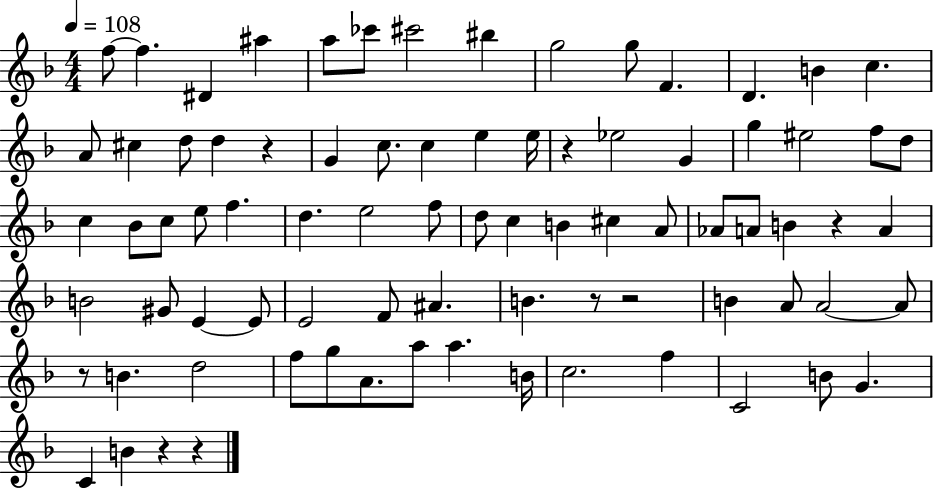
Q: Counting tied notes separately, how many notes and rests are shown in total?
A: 81